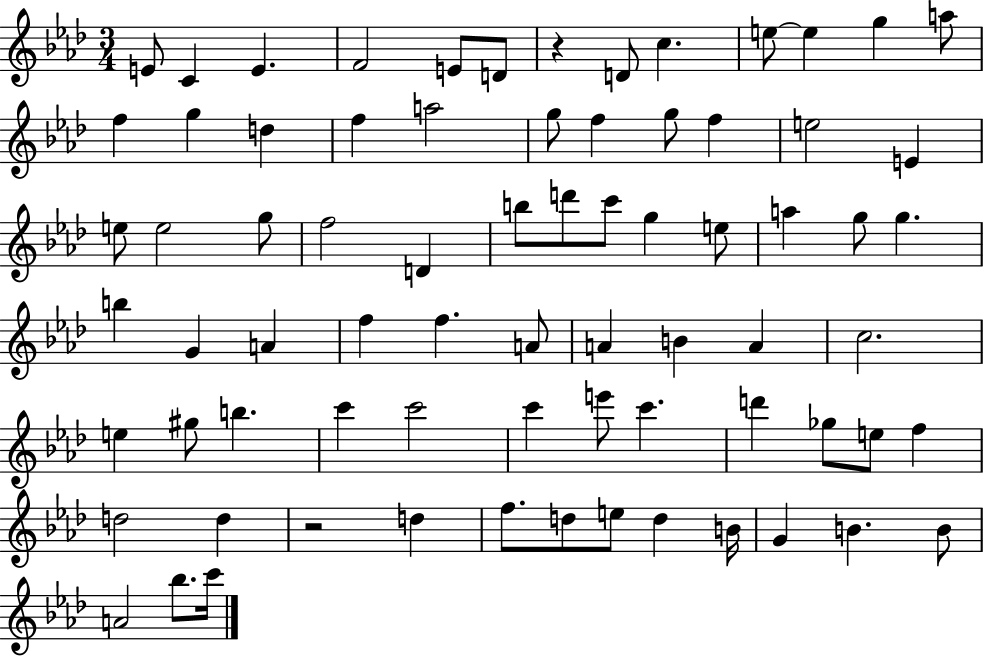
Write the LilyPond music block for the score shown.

{
  \clef treble
  \numericTimeSignature
  \time 3/4
  \key aes \major
  e'8 c'4 e'4. | f'2 e'8 d'8 | r4 d'8 c''4. | e''8~ e''4 g''4 a''8 | \break f''4 g''4 d''4 | f''4 a''2 | g''8 f''4 g''8 f''4 | e''2 e'4 | \break e''8 e''2 g''8 | f''2 d'4 | b''8 d'''8 c'''8 g''4 e''8 | a''4 g''8 g''4. | \break b''4 g'4 a'4 | f''4 f''4. a'8 | a'4 b'4 a'4 | c''2. | \break e''4 gis''8 b''4. | c'''4 c'''2 | c'''4 e'''8 c'''4. | d'''4 ges''8 e''8 f''4 | \break d''2 d''4 | r2 d''4 | f''8. d''8 e''8 d''4 b'16 | g'4 b'4. b'8 | \break a'2 bes''8. c'''16 | \bar "|."
}